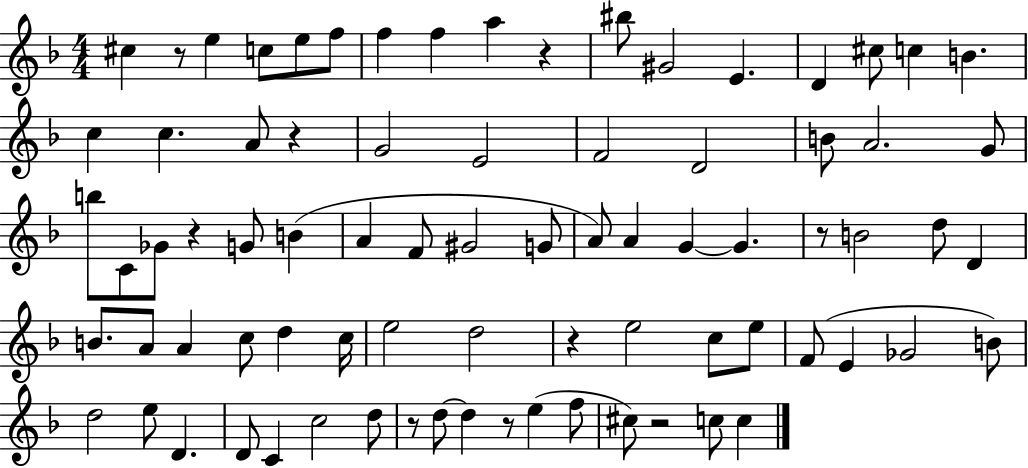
X:1
T:
M:4/4
L:1/8
K:F
^c2 z e2 =c e f | f2 f2 a2 z2 | ^b ^G4 E3 | D2 ^c =c2 =B3 |
c2 c3 A z2 | G4 E4 | F4 D4 | =B A6 G |
=b C _G z2 =G (=B2 | A2 F ^G4 =G | A) A2 G2- G3 | z =B4 d D2 |
=B3/2 A A2 c d2 c/2 | e4 d4 | z2 e4 c e | (F E2 _G4 =B) |
d4 e D3 | D C2 c4 d | z d- d2 z (e2 f | ^c) z4 =c =c2 |]